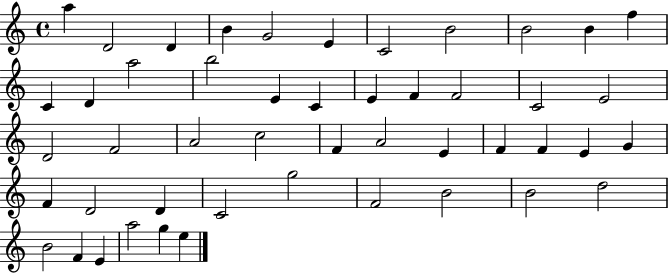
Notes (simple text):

A5/q D4/h D4/q B4/q G4/h E4/q C4/h B4/h B4/h B4/q F5/q C4/q D4/q A5/h B5/h E4/q C4/q E4/q F4/q F4/h C4/h E4/h D4/h F4/h A4/h C5/h F4/q A4/h E4/q F4/q F4/q E4/q G4/q F4/q D4/h D4/q C4/h G5/h F4/h B4/h B4/h D5/h B4/h F4/q E4/q A5/h G5/q E5/q